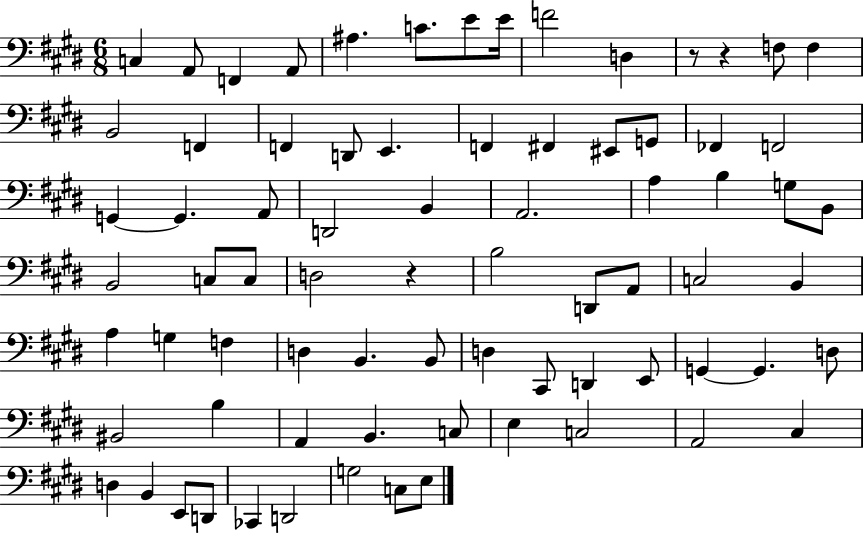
{
  \clef bass
  \numericTimeSignature
  \time 6/8
  \key e \major
  c4 a,8 f,4 a,8 | ais4. c'8. e'8 e'16 | f'2 d4 | r8 r4 f8 f4 | \break b,2 f,4 | f,4 d,8 e,4. | f,4 fis,4 eis,8 g,8 | fes,4 f,2 | \break g,4~ g,4. a,8 | d,2 b,4 | a,2. | a4 b4 g8 b,8 | \break b,2 c8 c8 | d2 r4 | b2 d,8 a,8 | c2 b,4 | \break a4 g4 f4 | d4 b,4. b,8 | d4 cis,8 d,4 e,8 | g,4~ g,4. d8 | \break bis,2 b4 | a,4 b,4. c8 | e4 c2 | a,2 cis4 | \break d4 b,4 e,8 d,8 | ces,4 d,2 | g2 c8 e8 | \bar "|."
}